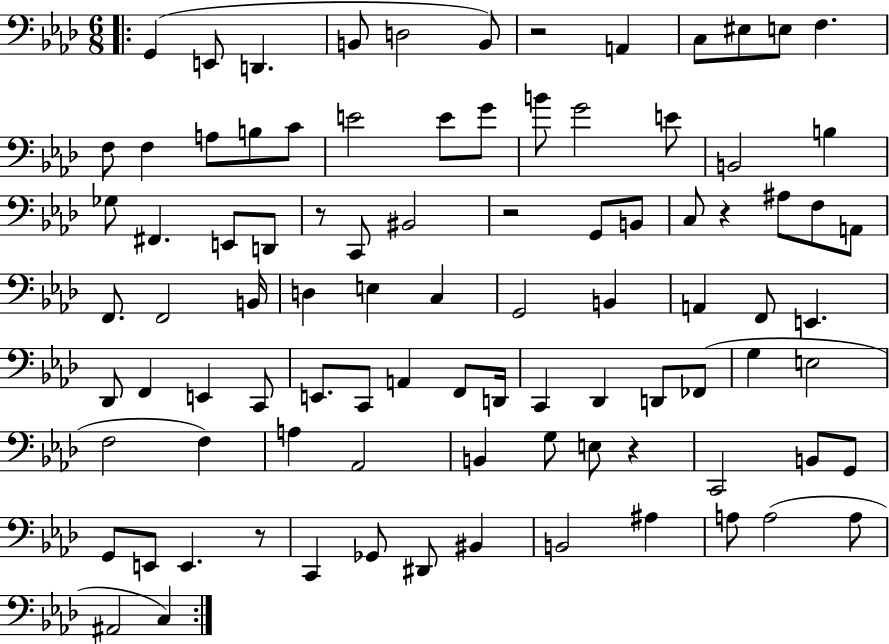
G2/q E2/e D2/q. B2/e D3/h B2/e R/h A2/q C3/e E#3/e E3/e F3/q. F3/e F3/q A3/e B3/e C4/e E4/h E4/e G4/e B4/e G4/h E4/e B2/h B3/q Gb3/e F#2/q. E2/e D2/e R/e C2/e B#2/h R/h G2/e B2/e C3/e R/q A#3/e F3/e A2/e F2/e. F2/h B2/s D3/q E3/q C3/q G2/h B2/q A2/q F2/e E2/q. Db2/e F2/q E2/q C2/e E2/e. C2/e A2/q F2/e D2/s C2/q Db2/q D2/e Fb2/e G3/q E3/h F3/h F3/q A3/q Ab2/h B2/q G3/e E3/e R/q C2/h B2/e G2/e G2/e E2/e E2/q. R/e C2/q Gb2/e D#2/e B#2/q B2/h A#3/q A3/e A3/h A3/e A#2/h C3/q